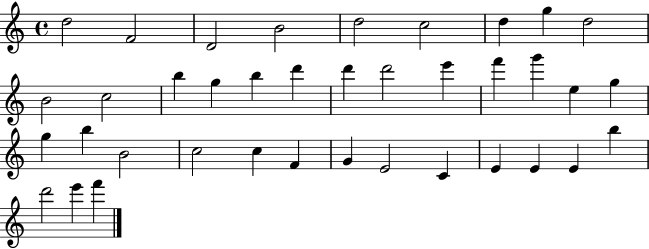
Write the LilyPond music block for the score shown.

{
  \clef treble
  \time 4/4
  \defaultTimeSignature
  \key c \major
  d''2 f'2 | d'2 b'2 | d''2 c''2 | d''4 g''4 d''2 | \break b'2 c''2 | b''4 g''4 b''4 d'''4 | d'''4 d'''2 e'''4 | f'''4 g'''4 e''4 g''4 | \break g''4 b''4 b'2 | c''2 c''4 f'4 | g'4 e'2 c'4 | e'4 e'4 e'4 b''4 | \break d'''2 e'''4 f'''4 | \bar "|."
}